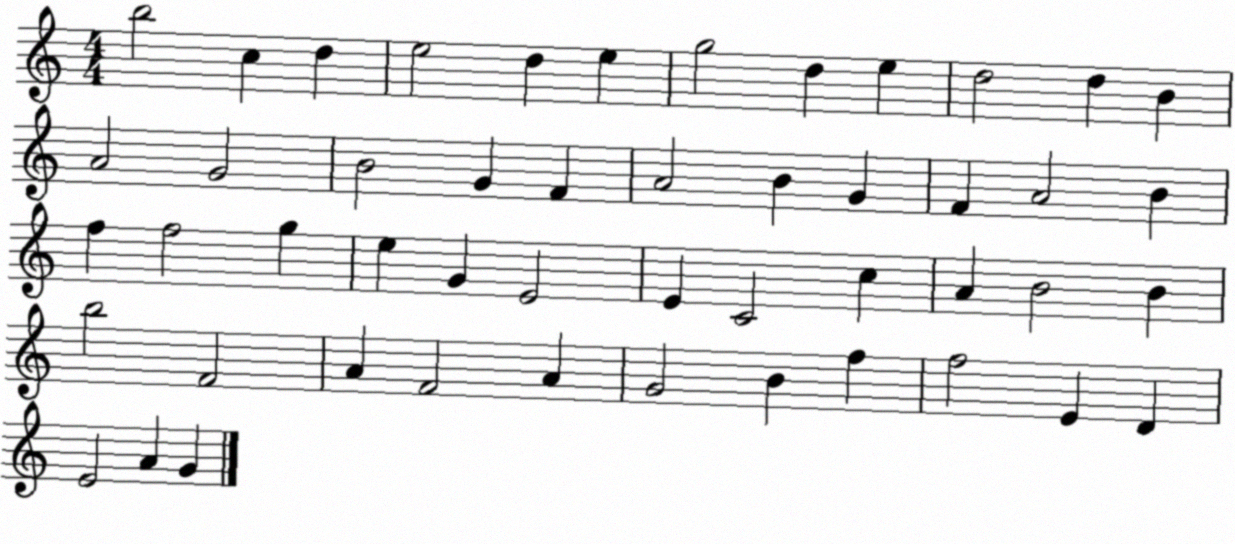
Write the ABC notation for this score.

X:1
T:
M:4/4
L:1/8
K:C
b4 c2 d2 | e4 d2 e2 | g4 d2 e2 | d4 d2 B2 |
A4 G4 | B4 G2 F2 | A4 B2 G2 | F2 A4 B2 |
f2 f4 g2 | e2 G2 E4 | E2 C4 c2 | A2 B4 B2 |
b4 F4 | A2 F4 A2 | G4 B2 f2 | f4 E2 D2 |
E4 A2 G2 |]